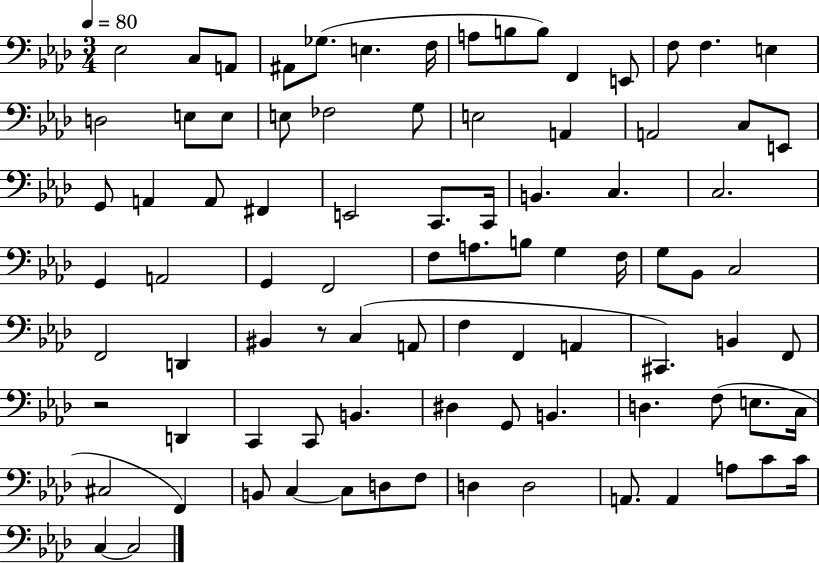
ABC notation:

X:1
T:
M:3/4
L:1/8
Q:1/4=80
K:Ab clef=bass
E,4 C, =A,, | ^A,, (_G,3/2 =E,3 F,/2 | =A, =B, =B,) F,,2 =E,, | F, F,3 =E,2 |
=D,4 =E, =E, | =E, _F,4 G, | =E,4 =A,,2 | =A,,4 C, =E,, |
G,, =A,,2 =A,, ^F,,2 | =E,,4 C,,3/2 C,,/2 | =B,,3 C,3 | C,6 |
G,,2 =A,,4 | G,,2 F,,4 | F, =A,3/2 =B, G,2 F,/2 | G, B,, C,4 |
F,,4 =D,,2 | ^B,,2 z (C,2 =A,, | F,2 F,,2 =A,,2 | ^C,,3) =B,,2 F,, |
z4 =D,,2 | C,,2 C,, =B,,3 | ^D,2 G,, =B,,3 | =D,3 (F, =E,3/2 C,/2 |
^C,4 F,,2) | =B,, C,2- C, =D, F, | =D,2 =D,4 | =A,,3/2 =A,,2 =A, C C/2 |
C,2- C,4 |]